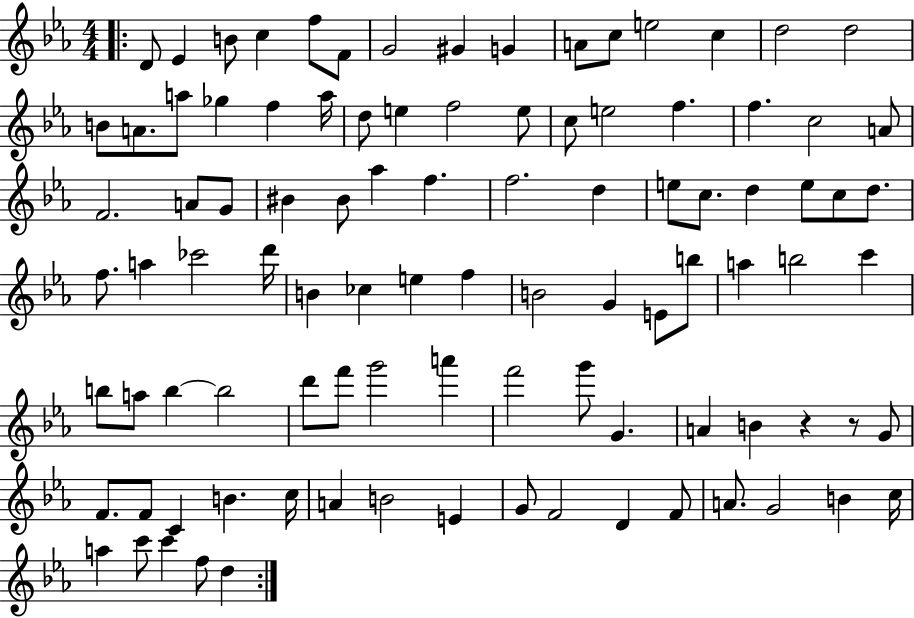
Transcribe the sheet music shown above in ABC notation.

X:1
T:
M:4/4
L:1/8
K:Eb
|: D E2 =B c2 f F | G4 ^G2 =G2 | =A c =e4 c2 | d4 d4 |
=B =A3/2 =a _g2 f2 =a/2 | d =e2 f4 =e | c =e4 f3 | f3 c4 =A |
F6 =A G | ^B2 ^B a2 f3 | f6 d2 | =e c3/2 d2 =e c d3/2 |
f3/2 =a2 _c'4 d'/2 | =B2 _c2 =e2 f2 | =B4 G2 =E =b | =a2 =b4 c'2 |
=b =a =b2- =b4 | d' f' g'4 =a'2 | f'4 g' G3 | =A2 =B2 z2 z G |
F3/2 F C2 =B3 c/2 | =A2 =B4 =E2 | G F4 D2 F | =A3/2 G4 =B2 c/2 |
=a2 c' c'2 f d2 :|